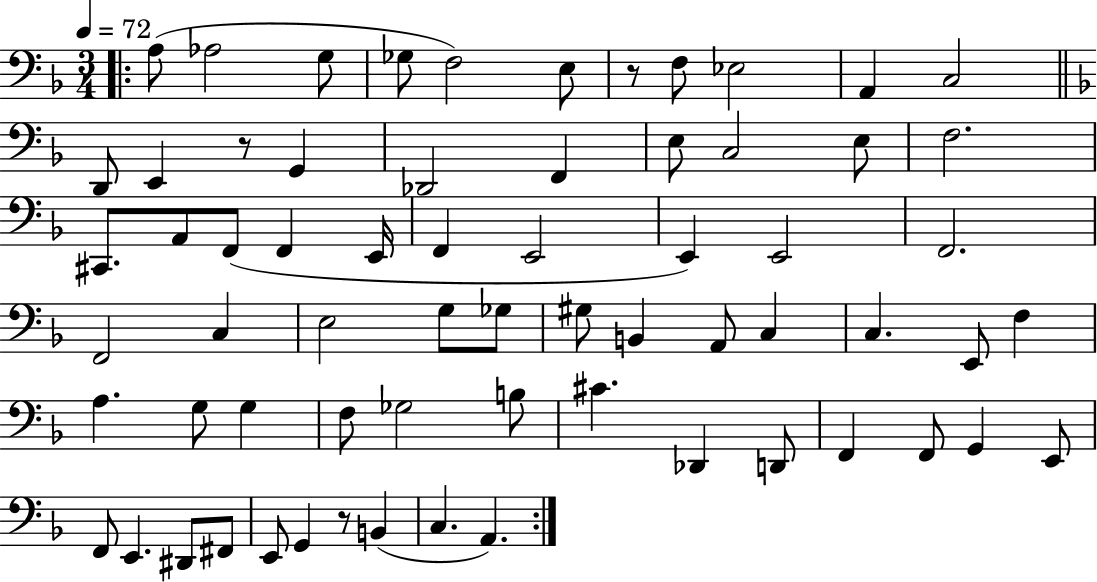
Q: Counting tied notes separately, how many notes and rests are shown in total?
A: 66